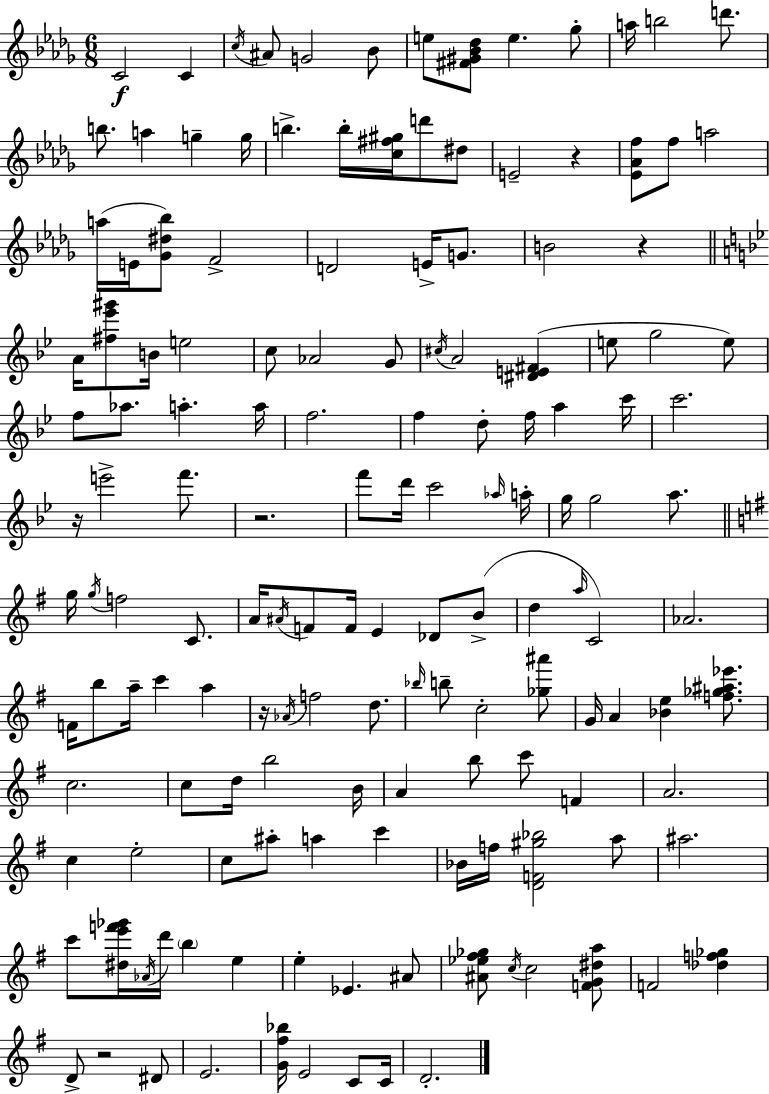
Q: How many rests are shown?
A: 6